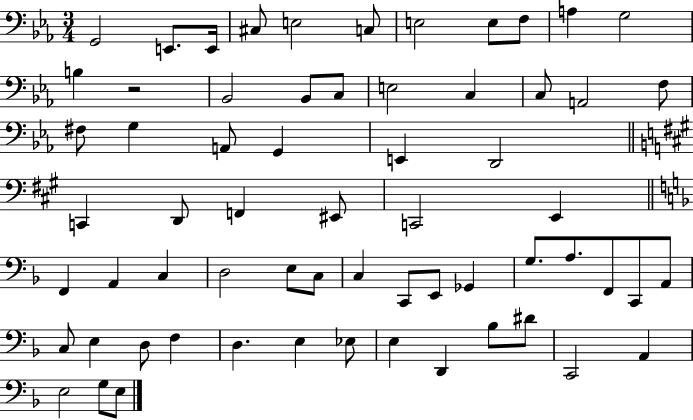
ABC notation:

X:1
T:
M:3/4
L:1/8
K:Eb clef=bass
G,,4 =E,,3/2 =E,,/2 | ^C, =E,4 =C, | =E,4 =E, F, | =A,2 G,4 |
=B,2 z4 | B,,4 B,, C, | =E,4 C,2 | C, =A,,4 F, |
^F, G,2 =A,, G,,2 | =E,,2 D,,4 ||
K:A clef=bass
=C,,2 D,, =F,,2 ^E,, | =C,,4 E,,2 ||
K:Dm clef=bass
F,,2 A,,2 C,2 | D,4 E, C, | C,2 C,, E,, _G,,2 | G,3/2 A,3/2 F,, C,, A,, |
C, E,2 D, F,2 | D,3 E,2 _E, | E,2 D,,2 B, ^D | C,,4 A,,2 |
E,4 G, E, |]